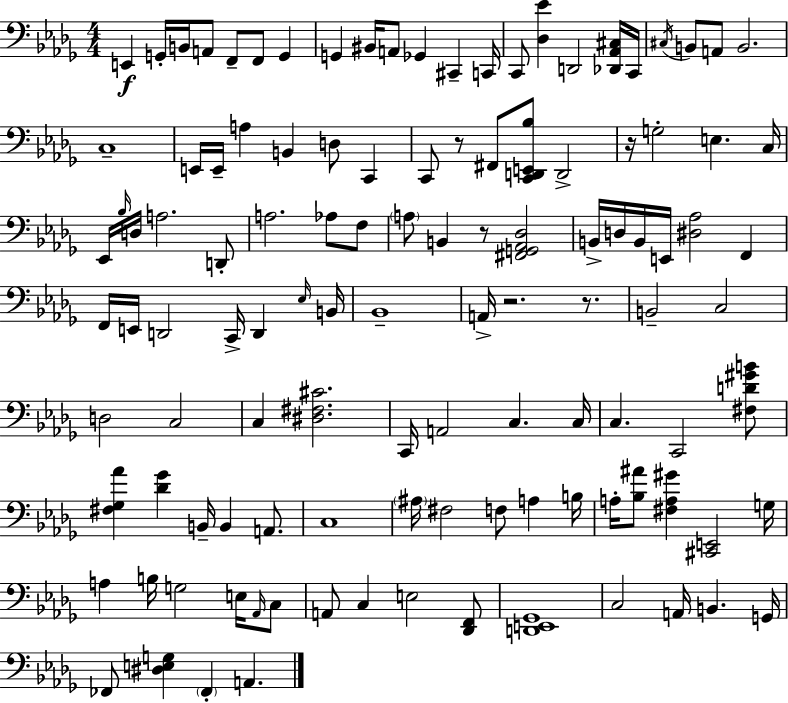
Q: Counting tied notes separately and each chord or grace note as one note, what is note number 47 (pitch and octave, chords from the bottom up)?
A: [F#2,G2,Ab2,Db3]